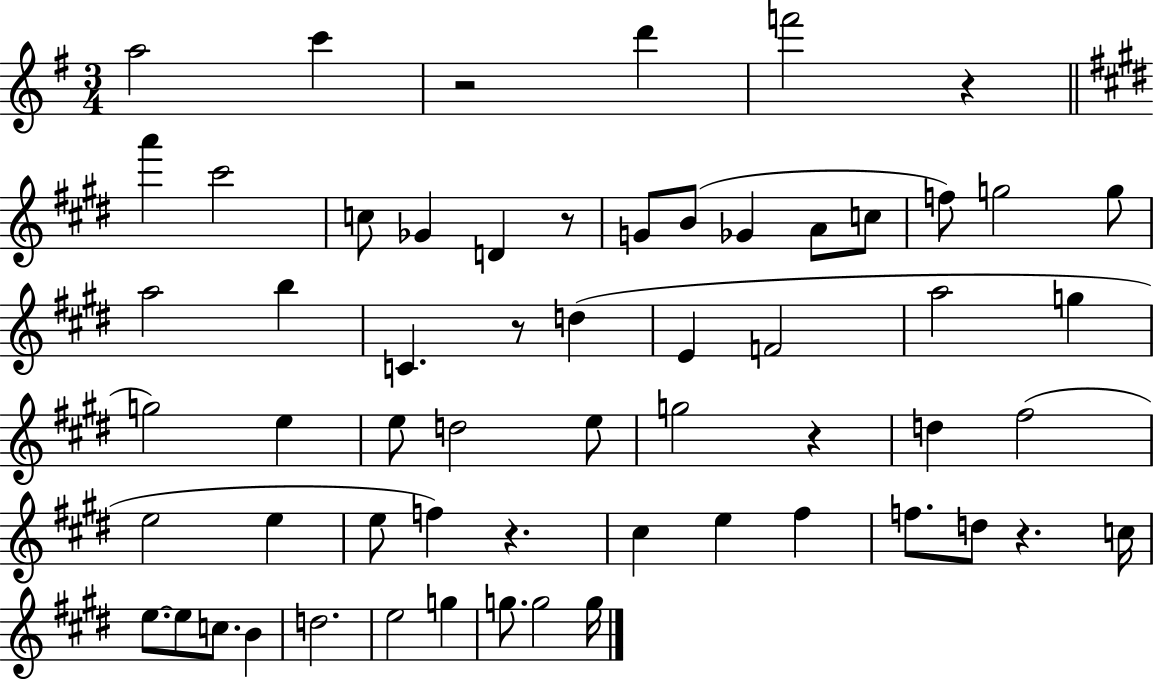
X:1
T:
M:3/4
L:1/8
K:G
a4 c'2 | z4 d'2 | =f'4 z2 ||
K:E
a'2 c'4 | =c _G2 =D2 z | =G (B _G2 A =c | =f) =g4 =g |
a4 b2 | =C3 z (=d2 | E2 =F4 | a4 =g2 |
=g4) e2 | e =d4 e | =g4 z2 | =d2 (f4 |
e4 e2 | e =f2) z3 | c2 e2 f2 | =f3/2 =d z3 =c/2 |
e3/2- e =c3/2 B2 | =d6 | e4 =g2 | =g3/2 =g4 =g/2 |]